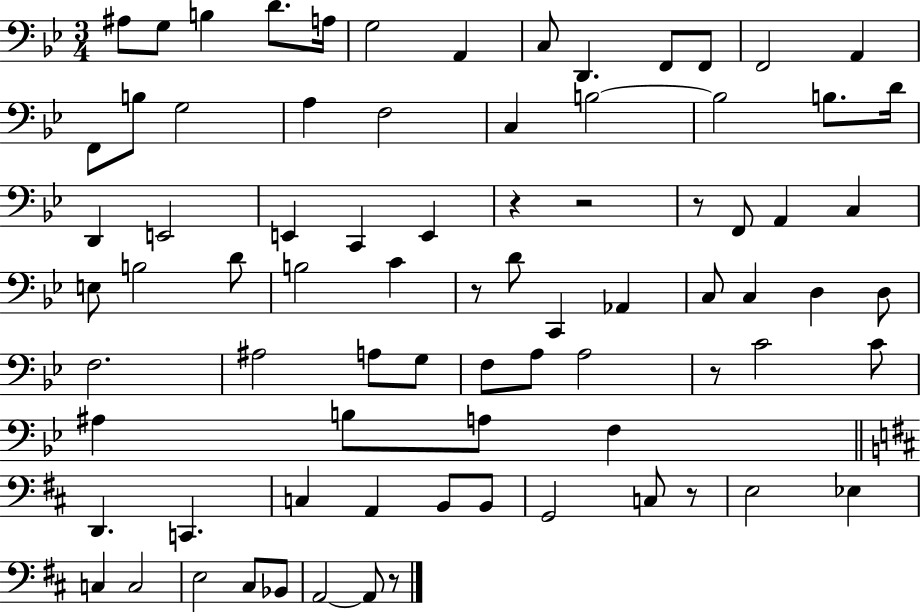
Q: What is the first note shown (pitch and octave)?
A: A#3